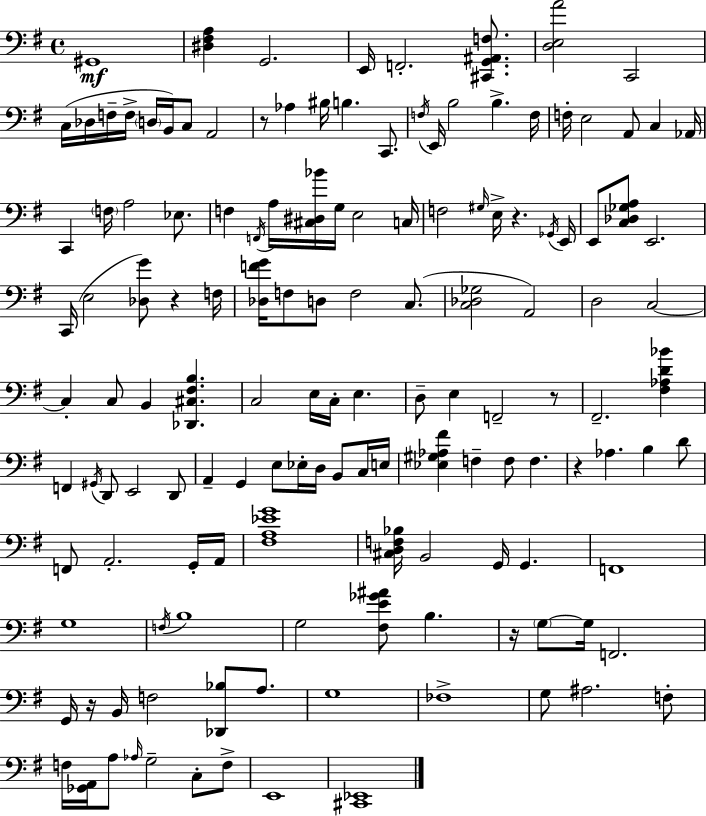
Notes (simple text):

G#2/w [D#3,F#3,A3]/q G2/h. E2/s F2/h. [C#2,G2,A#2,F3]/e. [D3,E3,A4]/h C2/h C3/s Db3/s F3/s F3/s D3/s B2/s C3/e A2/h R/e Ab3/q B#3/s B3/q. C2/e. {F3/s} E2/s B3/h B3/q. F3/s F3/s E3/h A2/e C3/q Ab2/s C2/q F3/s A3/h Eb3/e. F3/q {F2/s} A3/s [C#3,D#3,Bb4]/s G3/s E3/h C3/s F3/h {G#3/s} E3/s R/q. {Gb2/s} E2/s E2/e [C3,Db3,Gb3,A3]/e E2/h. C2/s E3/h [Db3,G4]/e R/q F3/s [Db3,F4,G4]/s F3/e D3/e F3/h C3/e. [C3,Db3,Gb3]/h A2/h D3/h C3/h C3/q C3/e B2/q [Db2,C#3,F#3,B3]/q. C3/h E3/s C3/s E3/q. D3/e E3/q F2/h R/e F#2/h. [F#3,Ab3,D4,Bb4]/q F2/q {G#2/s} D2/e E2/h D2/e A2/q G2/q E3/e Eb3/s D3/s B2/e C3/s E3/s [Eb3,G#3,Ab3,F#4]/q F3/q F3/e F3/q. R/q Ab3/q. B3/q D4/e F2/e A2/h. G2/s A2/s [F#3,A3,Eb4,G4]/w [C#3,D3,F3,Bb3]/s B2/h G2/s G2/q. F2/w G3/w {F3/s} B3/w G3/h [F#3,E4,Gb4,A#4]/e B3/q. R/s G3/e G3/s F2/h. G2/s R/s B2/s F3/h [Db2,Bb3]/e A3/e. G3/w Fb3/w G3/e A#3/h. F3/e F3/s [Gb2,A2]/s A3/e {Ab3/s} G3/h C3/e F3/e E2/w [C#2,Eb2]/w